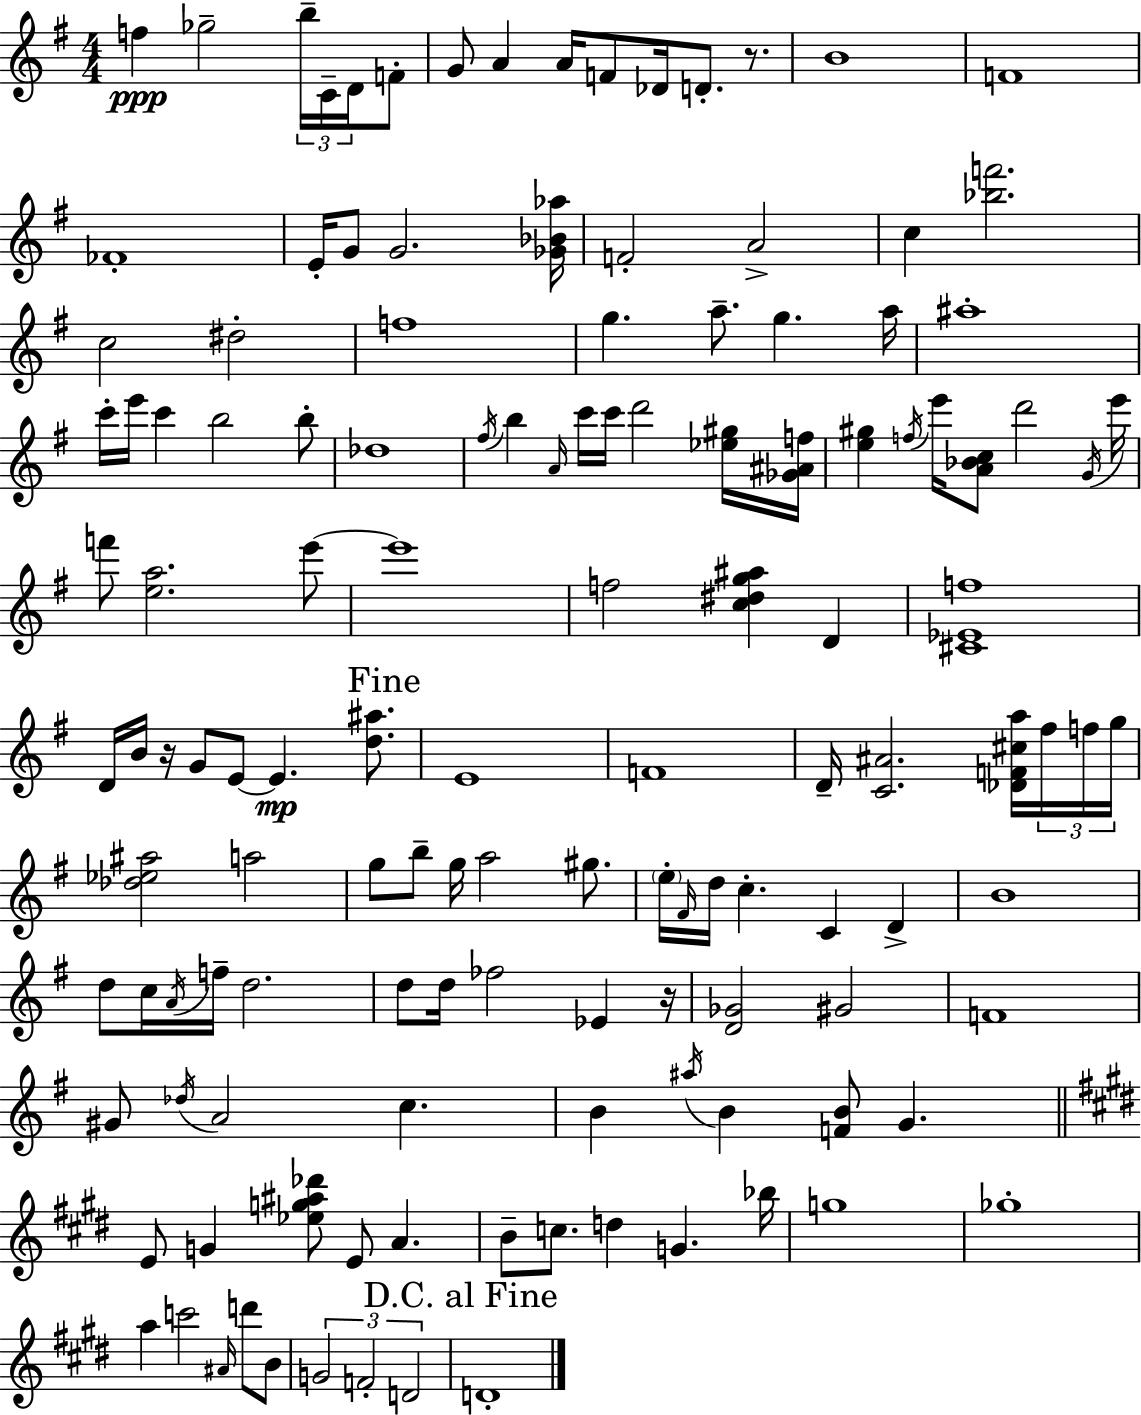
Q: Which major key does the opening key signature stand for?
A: G major